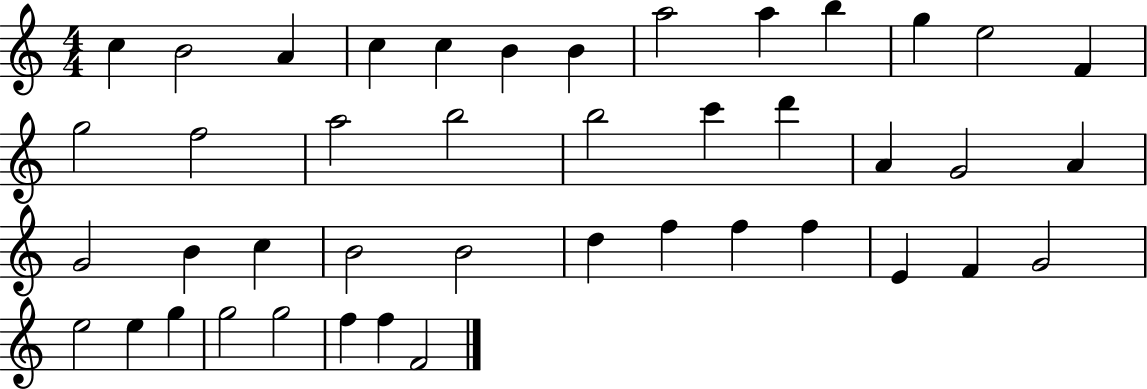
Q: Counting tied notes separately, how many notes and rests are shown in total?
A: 43